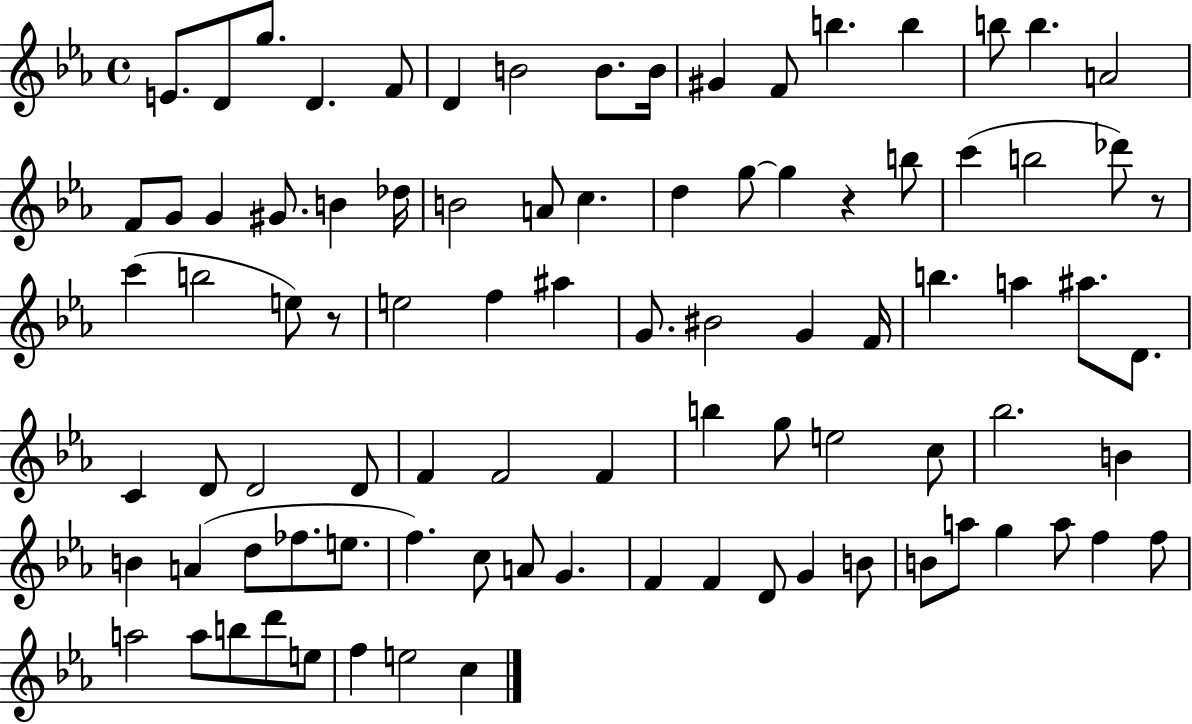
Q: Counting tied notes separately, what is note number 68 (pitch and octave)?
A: G4